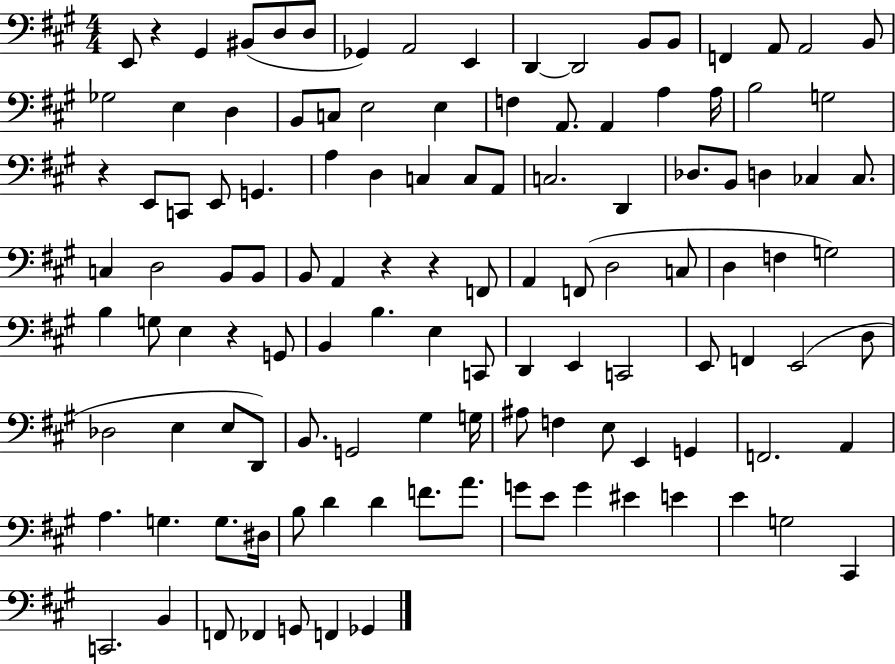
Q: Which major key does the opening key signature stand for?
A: A major